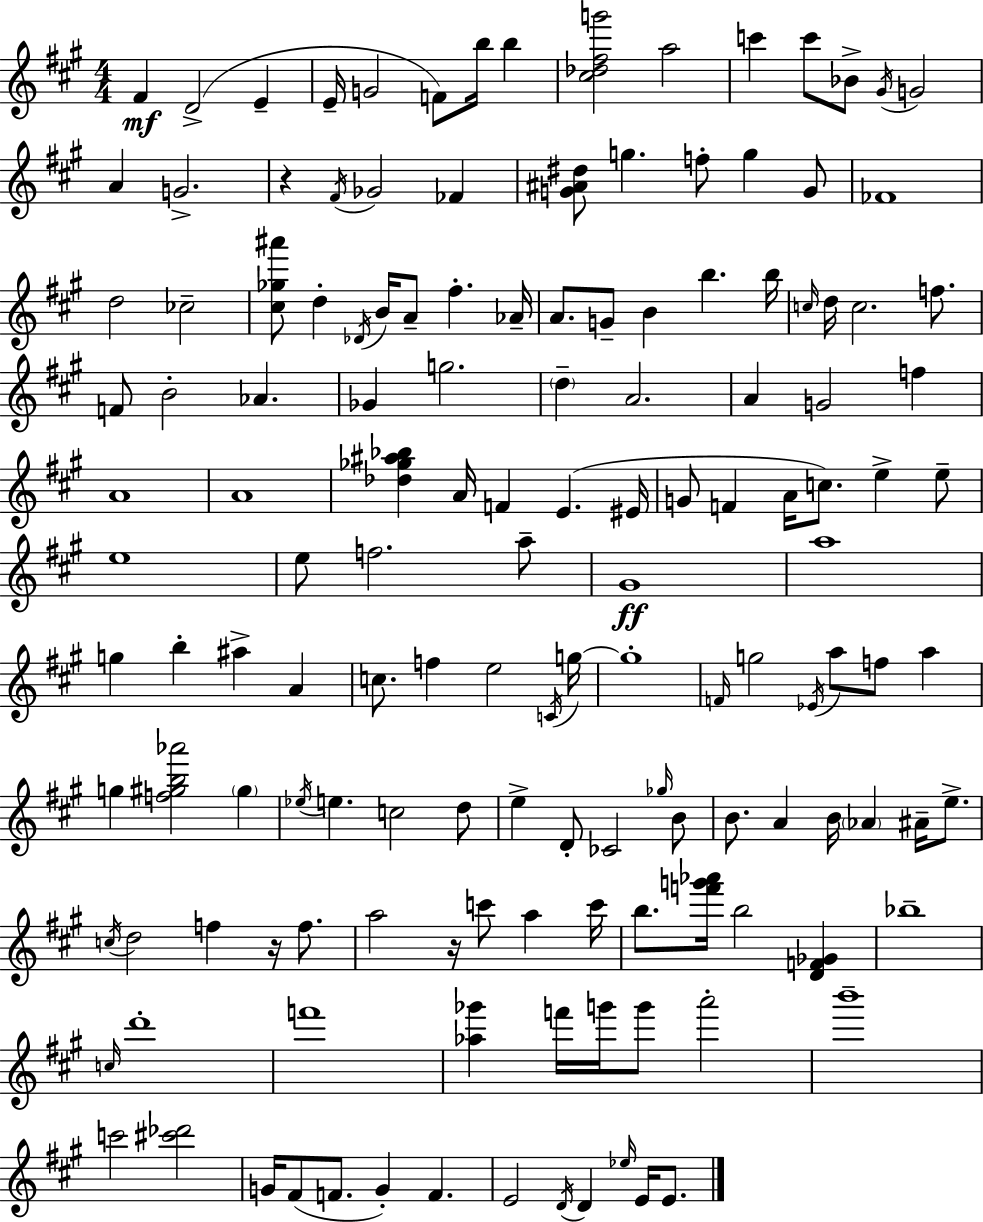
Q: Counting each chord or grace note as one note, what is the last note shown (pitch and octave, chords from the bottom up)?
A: E4